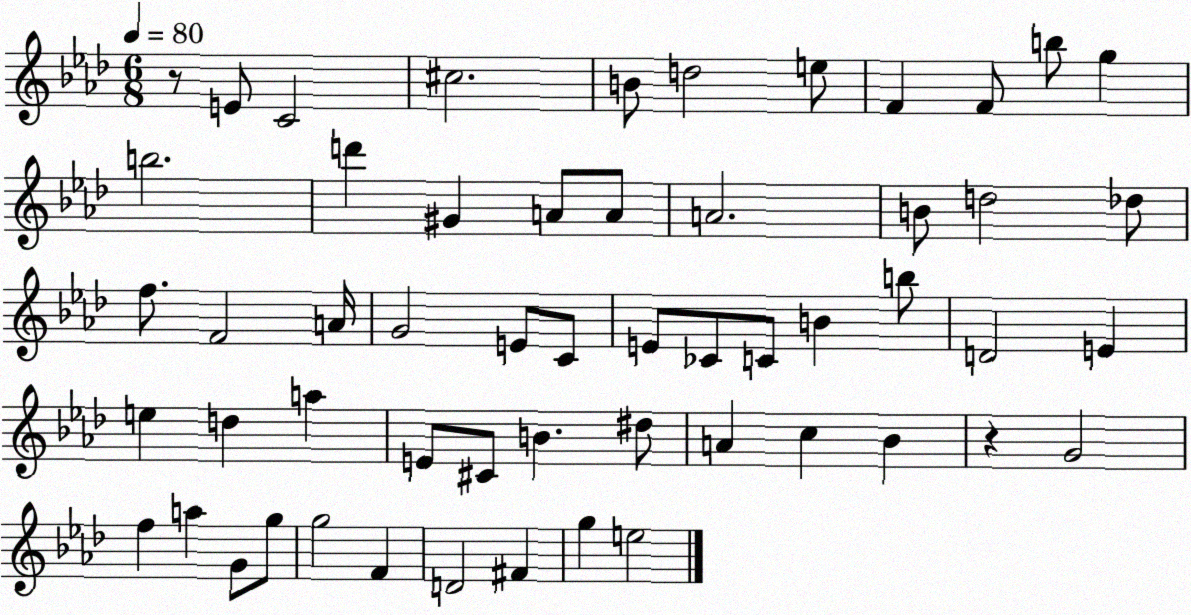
X:1
T:
M:6/8
L:1/8
Q:1/4=80
K:Ab
z =E C4 | ^c6 | =B =d4 =e | F2 F =b g2 |
=b6 | =d'2 ^G2 =A =A | =A6 | =B =d4 _d |
f3/2 F4 =A/2 | G4 =E C | =E _C =C =B2 =b | =D4 =E2 |
=e2 =d2 =a2 | =E ^C =B3 ^d | =A2 c2 B2 | z2 G4 |
f2 =a2 G g | g4 F2 | =D4 ^F2 | g2 =e4 |]